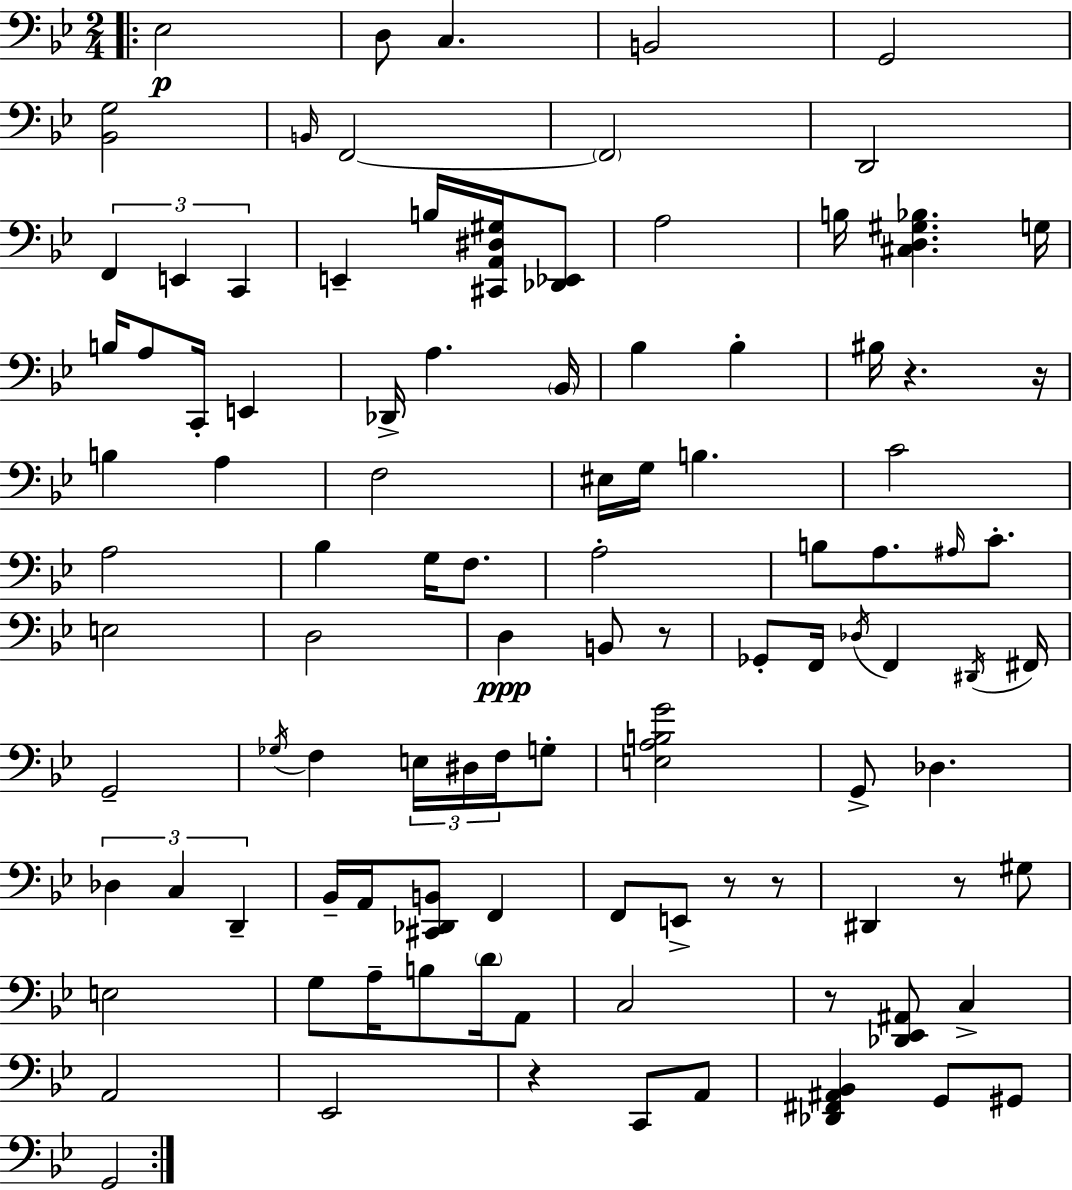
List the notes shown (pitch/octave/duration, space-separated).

Eb3/h D3/e C3/q. B2/h G2/h [Bb2,G3]/h {B2/s} F2/h F2/h D2/h 3(F2/q E2/q C2/q) E2/q B3/s [C#2,A2,D#3,G#3]/s [Db2,Eb2]/e A3/h B3/s [C#3,D3,G#3,Bb3]/q. G3/s B3/s A3/e C2/s E2/q Db2/s A3/q. Bb2/s Bb3/q Bb3/q B#3/s R/q. R/s B3/q A3/q F3/h E#3/s G3/s B3/q. C4/h A3/h Bb3/q G3/s F3/e. A3/h B3/e A3/e. {A#3/s} C4/e. E3/h D3/h D3/q B2/e R/e Gb2/e F2/s {Db3/s} F2/q {D#2/s} F#2/s G2/h {Gb3/s} F3/q 3(E3/s D#3/s F3/s) G3/e [E3,A3,B3,G4]/h G2/e Db3/q. 3(Db3/q C3/q D2/q) Bb2/s A2/s [C#2,Db2,B2]/e F2/q F2/e E2/e R/e R/e D#2/q R/e G#3/e E3/h G3/e A3/s B3/e D4/s A2/e C3/h R/e [Db2,Eb2,A#2]/e C3/q A2/h Eb2/h R/q C2/e A2/e [Db2,F#2,A#2,Bb2]/q G2/e G#2/e G2/h